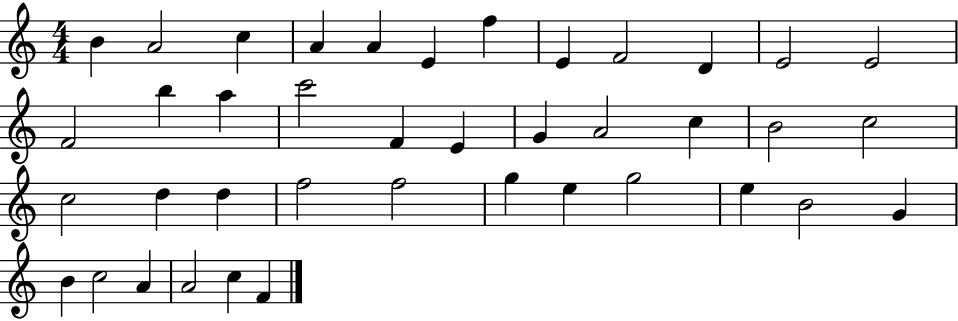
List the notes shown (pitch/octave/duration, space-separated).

B4/q A4/h C5/q A4/q A4/q E4/q F5/q E4/q F4/h D4/q E4/h E4/h F4/h B5/q A5/q C6/h F4/q E4/q G4/q A4/h C5/q B4/h C5/h C5/h D5/q D5/q F5/h F5/h G5/q E5/q G5/h E5/q B4/h G4/q B4/q C5/h A4/q A4/h C5/q F4/q